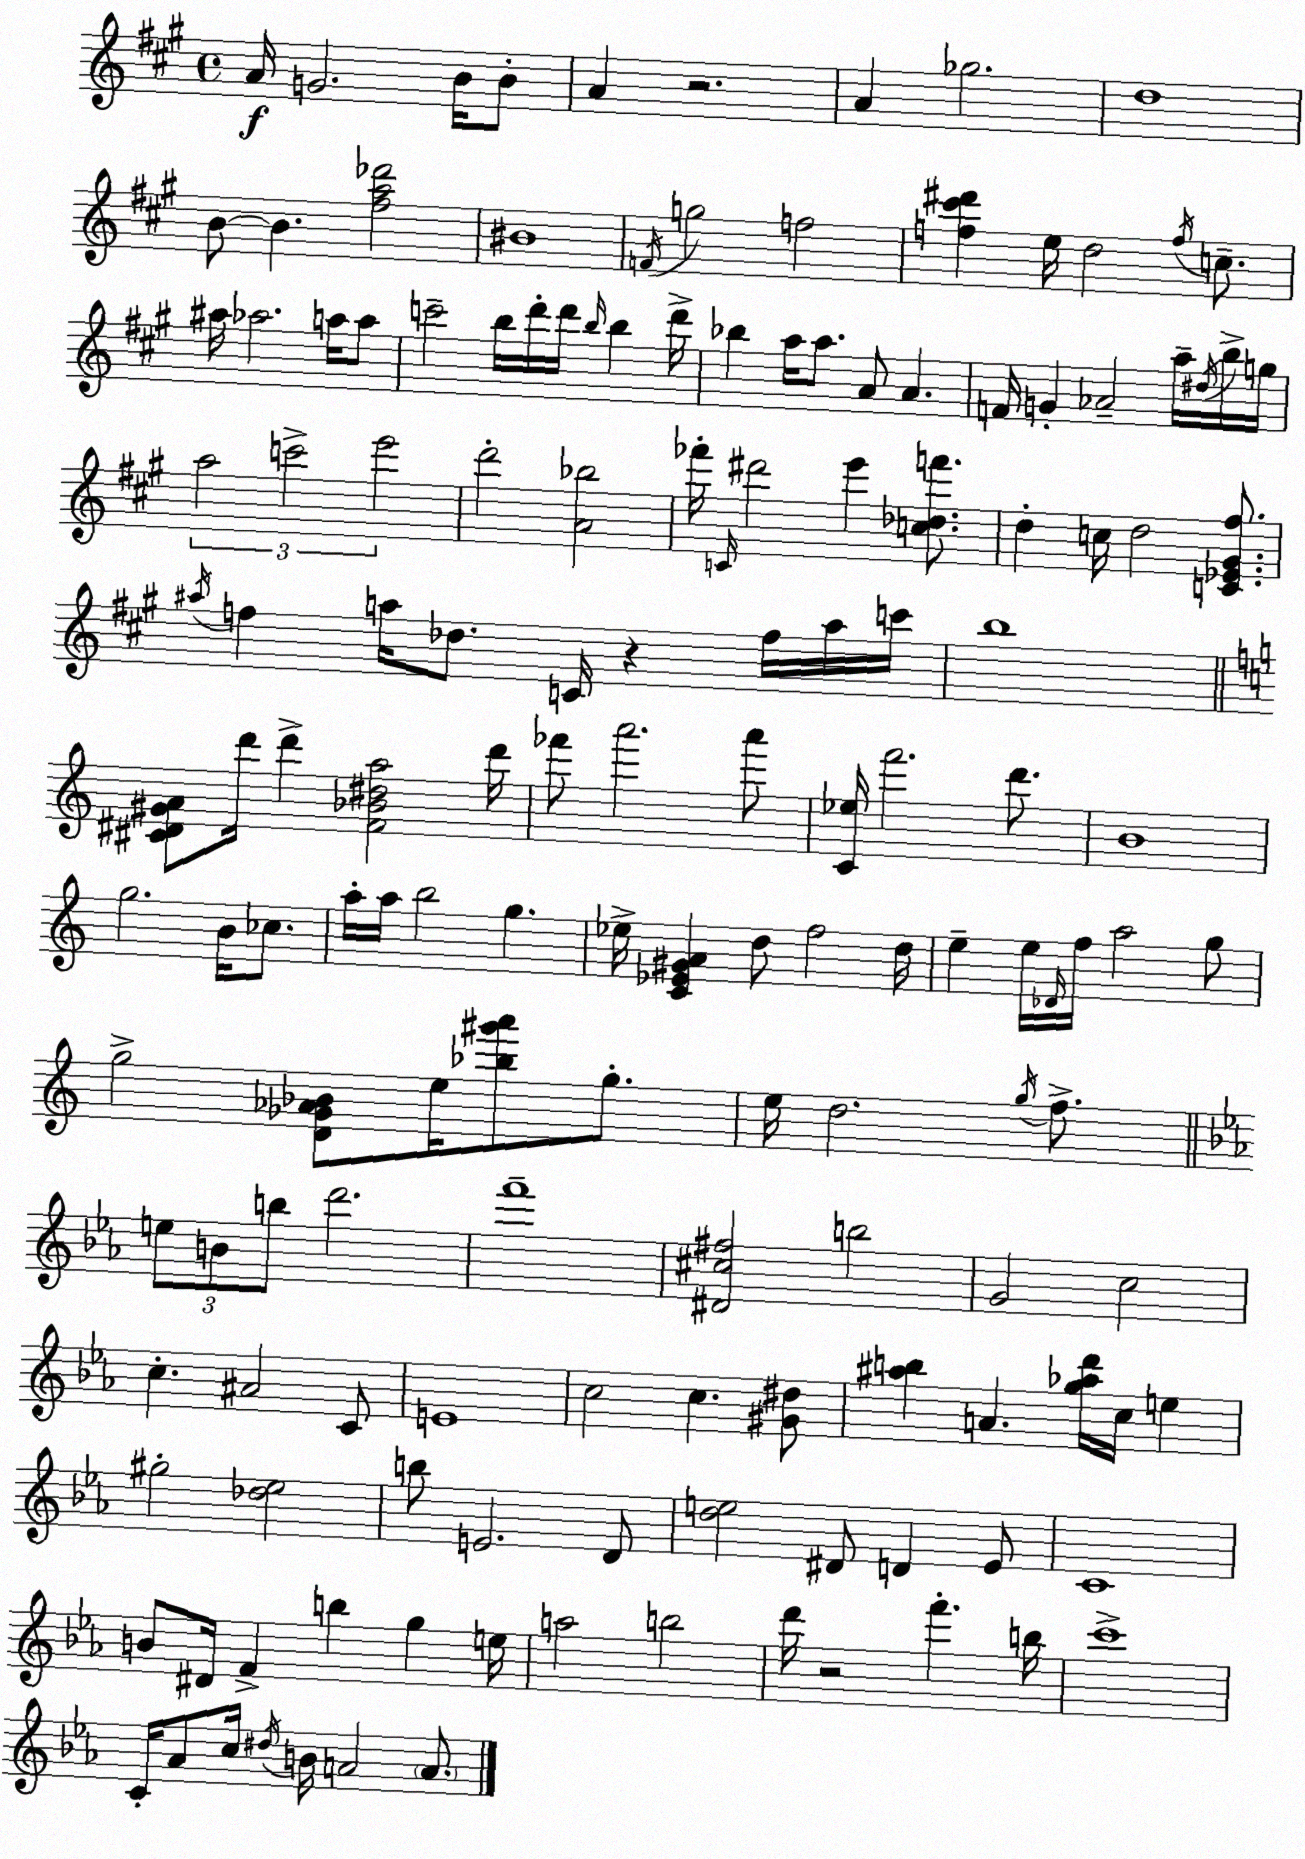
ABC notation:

X:1
T:
M:C
L:1/8
K:A
!f!A/2 =G6 B/2 .B | A2 z6 | A2 _g6 | d8 |
B- B3 [fa_d']4 | ^B8 | {/=F/2} =g4 =f4 | [=fc'^d']2 e/2 =d4 {/=f/2} !tenuto!=c3/2 |
^a/2 _a6 =a/2 =a | !tenuto!=c'4 b/2 .d'/2 d'/2 {b/2} b2 !accent!d'/2 | _b2 a/2 a3/2 A A3 | =F/2 .=G2 !tenuto!_A4 !tenuto!=a/2 {/^d/2} !accent!b/2 =g/2 |
(3a4 !accent!=c'4 e'4 | .d'4 [A_b]4 | ._f'/2 {=C/2} ^d'4 e'2 [=c_d=f']3/2 | .d2 =c/2 d4 [=C_EGf]3/2 |
{/^a/2} =f2 =a/2 _d3/2 =C/2 z2 =f/2 =a/2 =c'/2 | b8 ||
K:C
[^C^D^GA] =d'/2 !accent!=d'2 [F_B^da]4 =d'/2 | _f' a'6 a' | [C_e]/2 f'6 d'3/2 | B8 |
g6 B/2 _c3/2 | .a/2 a/2 b4 g3 | !accent!_e/2 [C_E^GA]2 d f4 d/2 | !tenuto!e2 e/2 {_D/2} f/2 a4 g |
!accent!g4 [D_G_A_B] e/2 [_b^g'=a'] .=g3/2 | e/2 d6 {/g/2} !accent!f3/2 ||
K:Eb
(3=e =B =b d'6 | !tenuto!f'8 | [^D^c^f]4 =b4 | G4 c4 |
.c3 ^A4 C | =E8 | c4 c3 [^G^d] | [^a=b]2 =A3 [g_ad']/2 c/2 =e2 |
.^g4 [_de]4 | =b =E6 D | [d=e]4 ^D =D2 _E | C8 |
=B ^D/2 !accent!F2 =b2 g2 =e/2 | =a4 =b4 | d'/2 z4 .f'3 =b/2 | !accent!c'8 |
.C/2 A c/2 {/^d/2} =B/2 =A4 =A3/2 |]